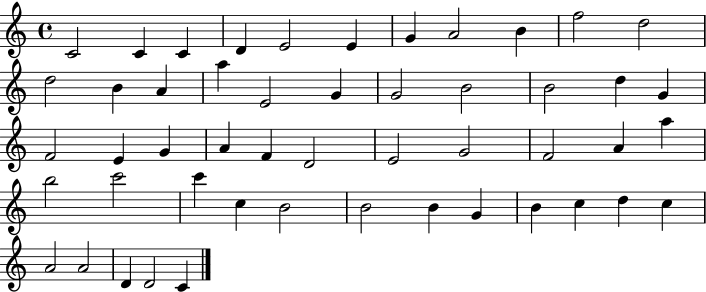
{
  \clef treble
  \time 4/4
  \defaultTimeSignature
  \key c \major
  c'2 c'4 c'4 | d'4 e'2 e'4 | g'4 a'2 b'4 | f''2 d''2 | \break d''2 b'4 a'4 | a''4 e'2 g'4 | g'2 b'2 | b'2 d''4 g'4 | \break f'2 e'4 g'4 | a'4 f'4 d'2 | e'2 g'2 | f'2 a'4 a''4 | \break b''2 c'''2 | c'''4 c''4 b'2 | b'2 b'4 g'4 | b'4 c''4 d''4 c''4 | \break a'2 a'2 | d'4 d'2 c'4 | \bar "|."
}